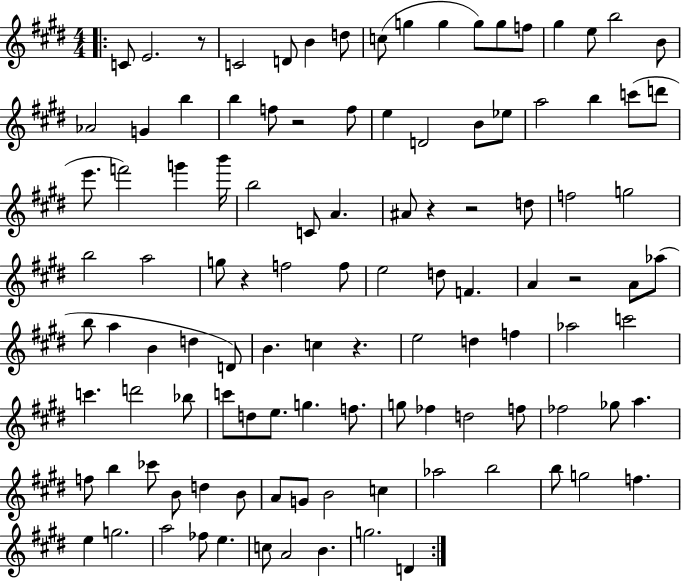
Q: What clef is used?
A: treble